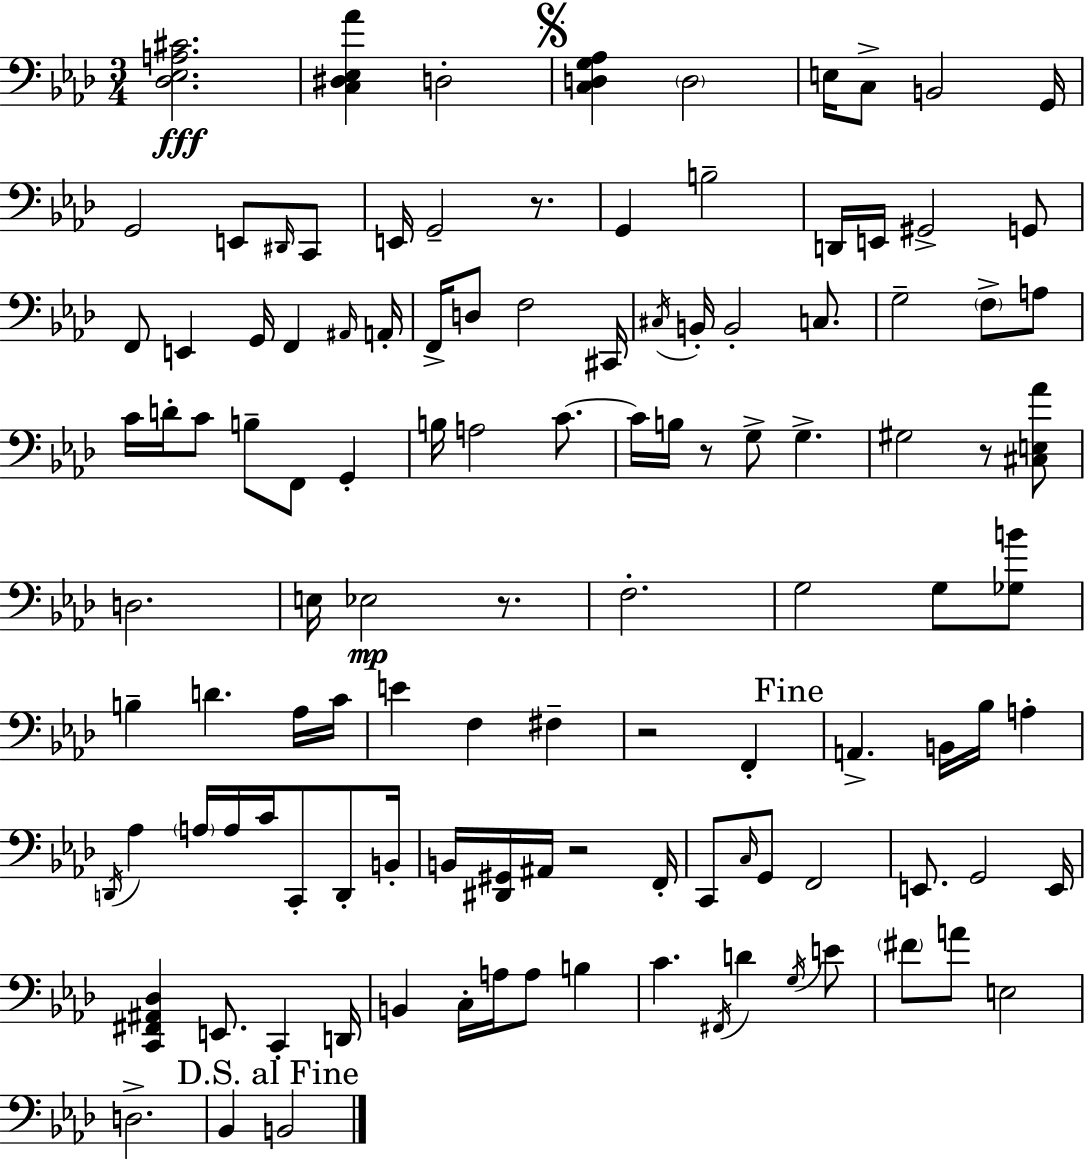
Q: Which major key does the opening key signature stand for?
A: Ab major